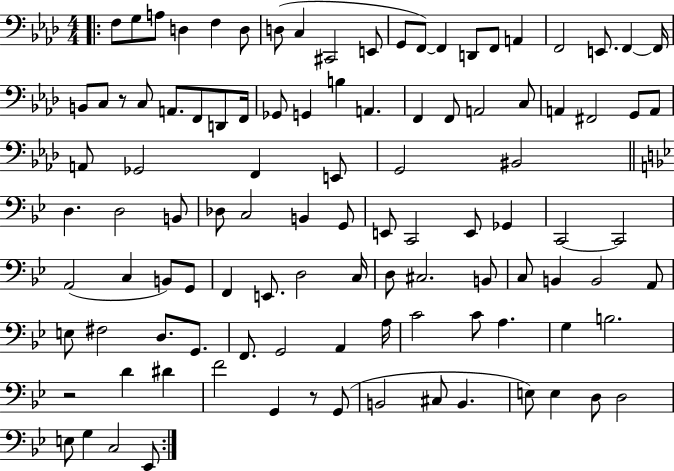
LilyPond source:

{
  \clef bass
  \numericTimeSignature
  \time 4/4
  \key aes \major
  \repeat volta 2 { \bar ".|:" f8 g8 a8 d4 f4 d8 | d8( c4 cis,2 e,8 | g,8 f,8~) f,4 d,8 f,8 a,4 | f,2 e,8. f,4~ f,16 | \break b,8 c8 r8 c8 a,8. f,8 d,8 f,16 | ges,8 g,4 b4 a,4. | f,4 f,8 a,2 c8 | a,4 fis,2 g,8 a,8 | \break a,8 ges,2 f,4 e,8 | g,2 bis,2 | \bar "||" \break \key bes \major d4. d2 b,8 | des8 c2 b,4 g,8 | e,8 c,2 e,8 ges,4 | c,2~ c,2 | \break a,2( c4 b,8) g,8 | f,4 e,8. d2 c16 | d8 cis2. b,8 | c8 b,4 b,2 a,8 | \break e8 fis2 d8. g,8. | f,8. g,2 a,4 a16 | c'2 c'8 a4. | g4 b2. | \break r2 d'4 dis'4 | f'2 g,4 r8 g,8( | b,2 cis8 b,4. | e8) e4 d8 d2 | \break e8 g4 c2 ees,8 | }
}